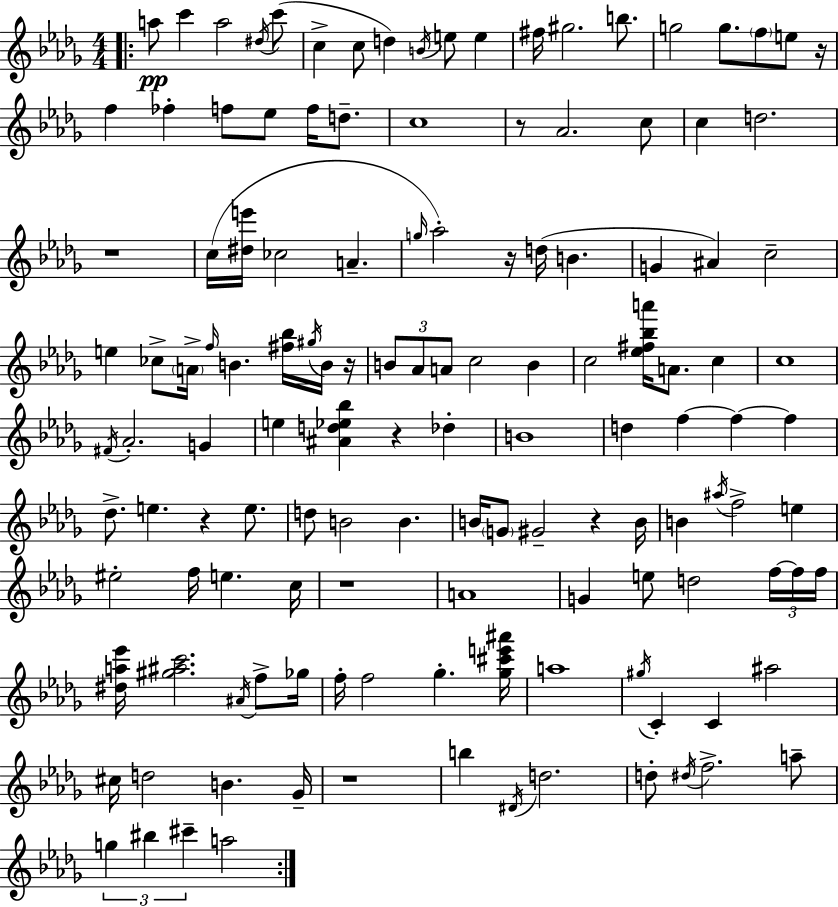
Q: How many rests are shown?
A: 10